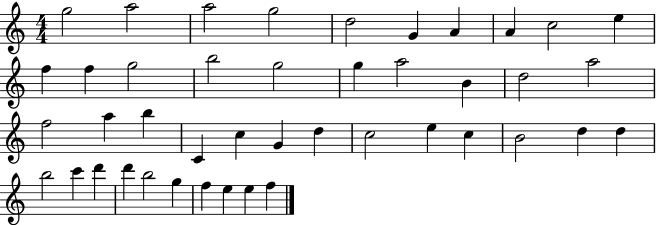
{
  \clef treble
  \numericTimeSignature
  \time 4/4
  \key c \major
  g''2 a''2 | a''2 g''2 | d''2 g'4 a'4 | a'4 c''2 e''4 | \break f''4 f''4 g''2 | b''2 g''2 | g''4 a''2 b'4 | d''2 a''2 | \break f''2 a''4 b''4 | c'4 c''4 g'4 d''4 | c''2 e''4 c''4 | b'2 d''4 d''4 | \break b''2 c'''4 d'''4 | d'''4 b''2 g''4 | f''4 e''4 e''4 f''4 | \bar "|."
}